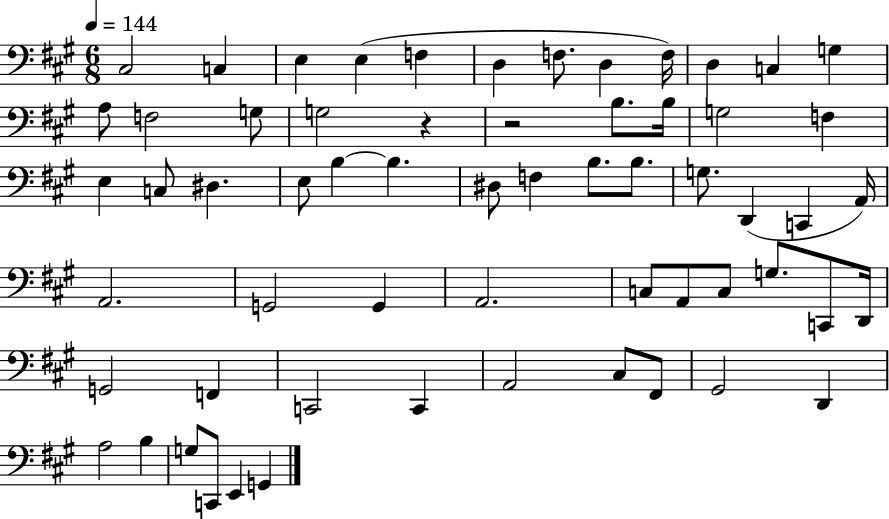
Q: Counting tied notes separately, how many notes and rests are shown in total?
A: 61